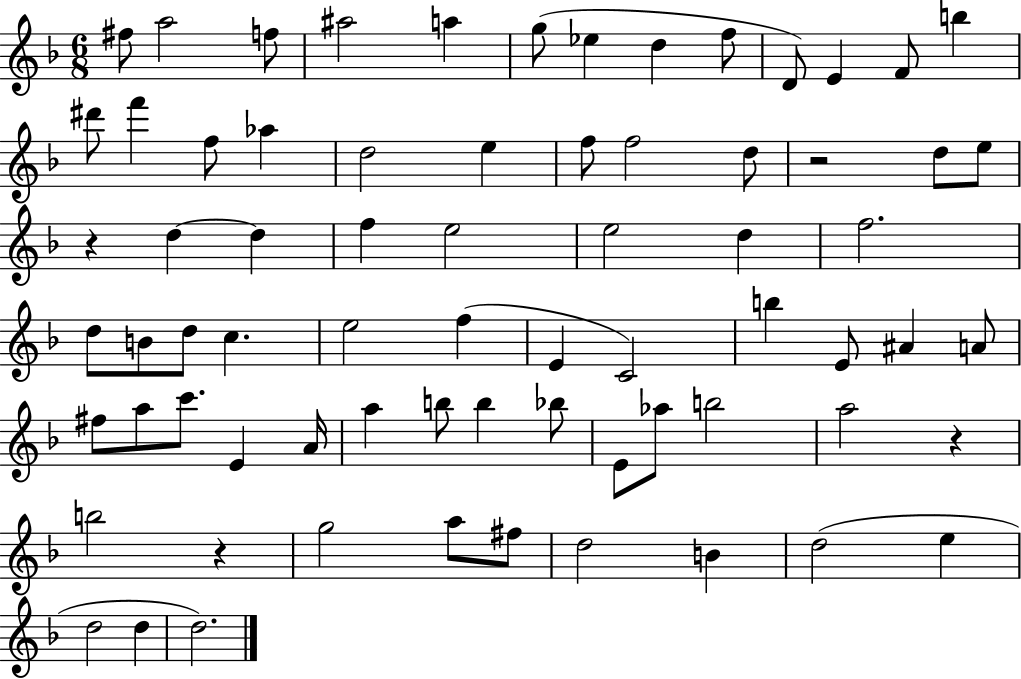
X:1
T:
M:6/8
L:1/8
K:F
^f a4 =f | ^a4 =a2 | (g _e2 d2 f | D) E2 F =b2 |
^d' f'2 f _a2 | d4 e2 | f f4 d | z4 d e |
z2 d2- d2 | f2 e4 | e4 d2 | f6 |
d =B d c3 | e4 (f2 | E2 C4) | =b2 E ^A2 =A |
^f a c'3/2 E2 A/2 | a2 =b =b2 _b | E _a =b4 | a4 z2 |
=b4 z2 | g4 a ^f | d4 =B2 | (d4 e2 |
d4 d2 | d6) |]